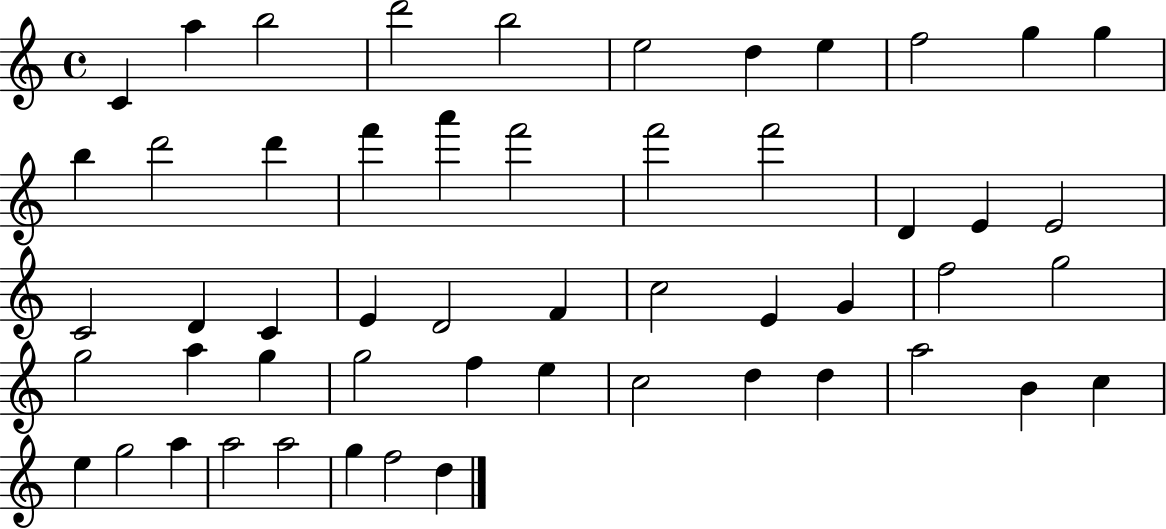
C4/q A5/q B5/h D6/h B5/h E5/h D5/q E5/q F5/h G5/q G5/q B5/q D6/h D6/q F6/q A6/q F6/h F6/h F6/h D4/q E4/q E4/h C4/h D4/q C4/q E4/q D4/h F4/q C5/h E4/q G4/q F5/h G5/h G5/h A5/q G5/q G5/h F5/q E5/q C5/h D5/q D5/q A5/h B4/q C5/q E5/q G5/h A5/q A5/h A5/h G5/q F5/h D5/q